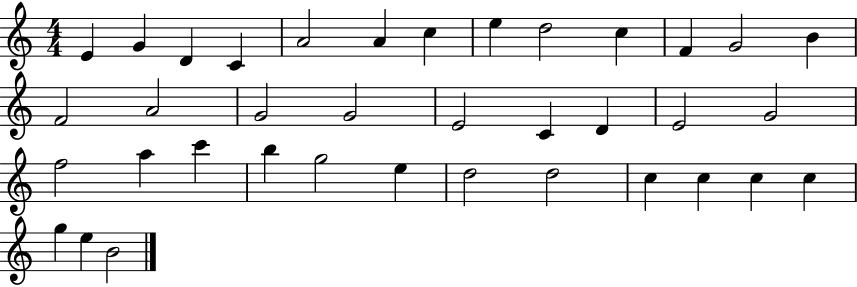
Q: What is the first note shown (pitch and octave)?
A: E4